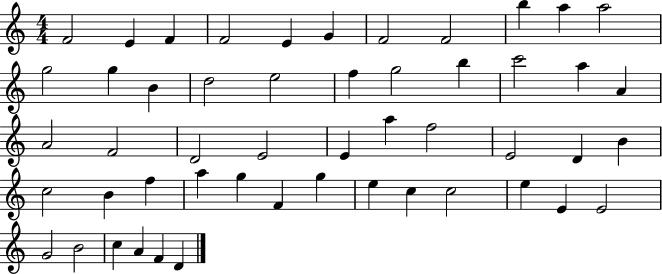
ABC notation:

X:1
T:
M:4/4
L:1/8
K:C
F4 E2 F2 | F4 E2 G2 | F4 F4 | b2 a2 a4 |
g4 g2 B2 | d4 e4 | f2 g4 b2 | c'4 a2 A2 |
A4 F4 | D4 E4 | E2 a2 f4 | E4 D2 B2 |
c4 B2 f2 | a2 g2 F2 g2 | e2 c2 c4 | e2 E2 E4 |
G4 B4 | c2 A2 F2 D2 |]